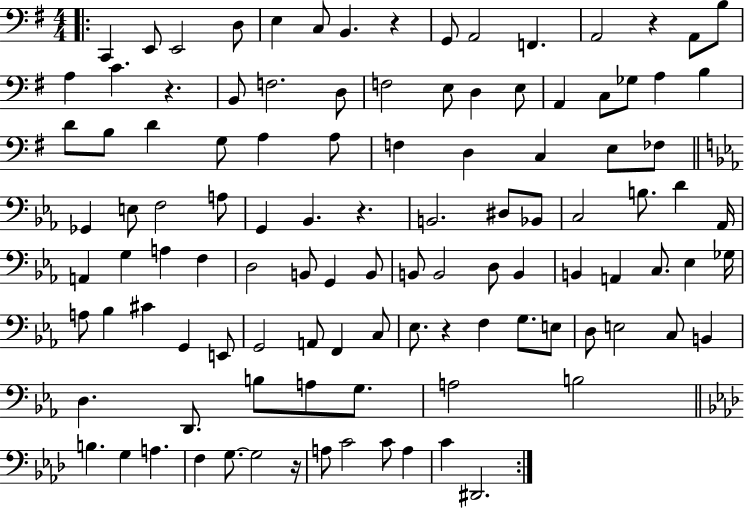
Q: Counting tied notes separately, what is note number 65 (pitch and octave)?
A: A2